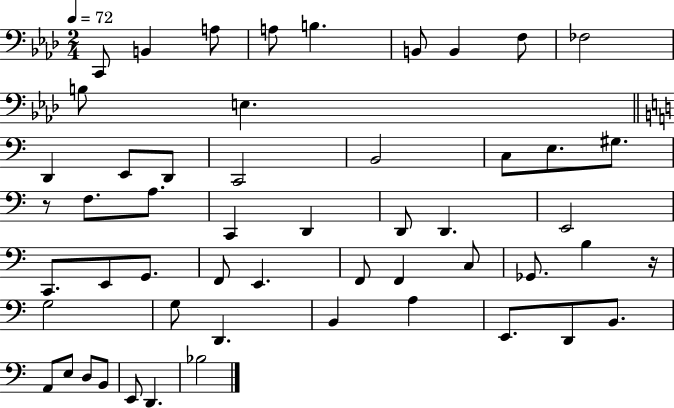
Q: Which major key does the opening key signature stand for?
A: Ab major